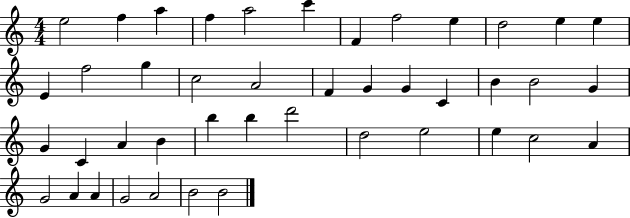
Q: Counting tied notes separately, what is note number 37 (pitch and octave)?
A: G4